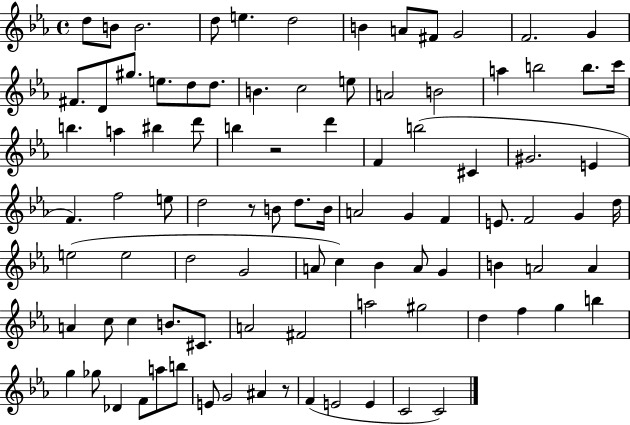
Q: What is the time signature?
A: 4/4